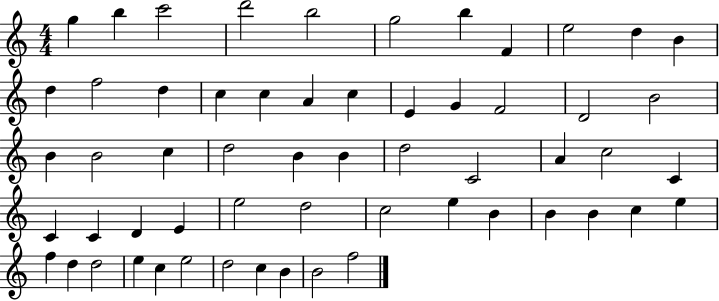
G5/q B5/q C6/h D6/h B5/h G5/h B5/q F4/q E5/h D5/q B4/q D5/q F5/h D5/q C5/q C5/q A4/q C5/q E4/q G4/q F4/h D4/h B4/h B4/q B4/h C5/q D5/h B4/q B4/q D5/h C4/h A4/q C5/h C4/q C4/q C4/q D4/q E4/q E5/h D5/h C5/h E5/q B4/q B4/q B4/q C5/q E5/q F5/q D5/q D5/h E5/q C5/q E5/h D5/h C5/q B4/q B4/h F5/h